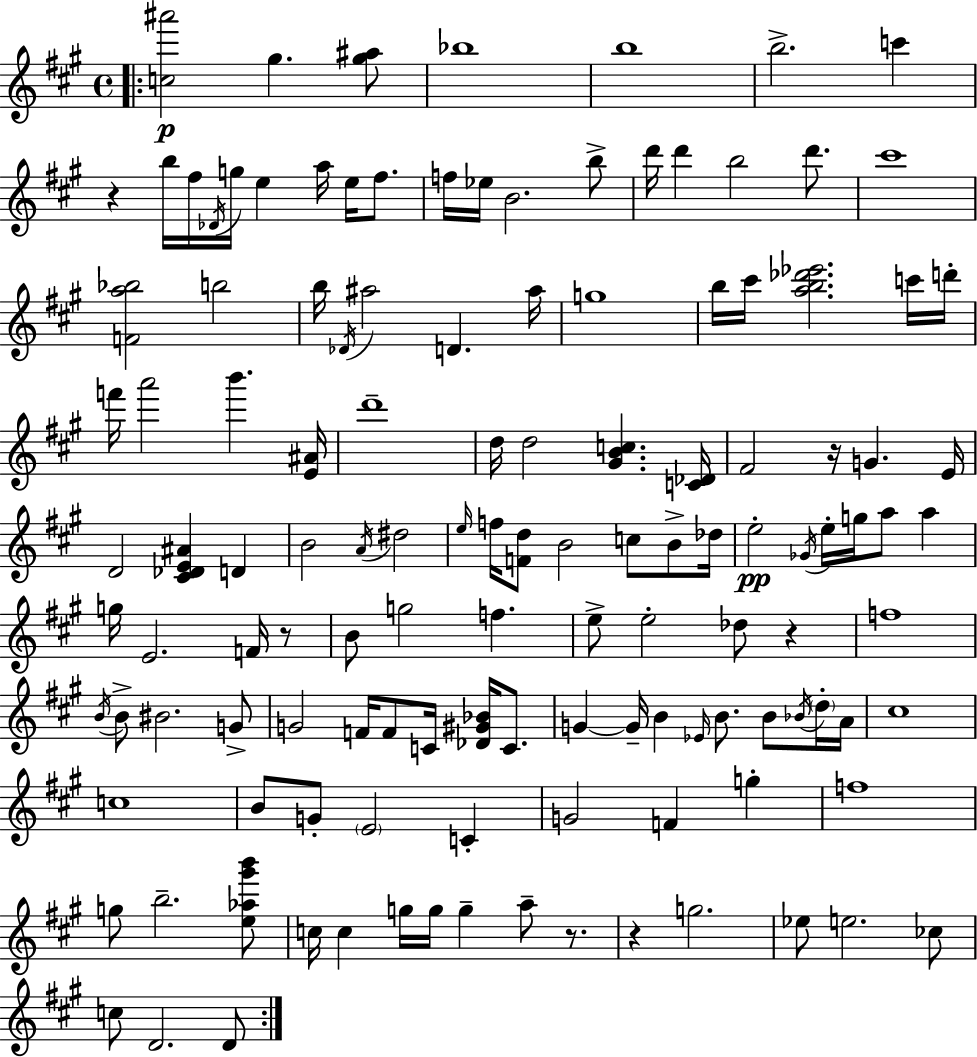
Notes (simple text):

[C5,A#6]/h G#5/q. [G#5,A#5]/e Bb5/w B5/w B5/h. C6/q R/q B5/s F#5/s {Db4/s} G5/s E5/q A5/s E5/s F#5/e. F5/s Eb5/s B4/h. B5/e D6/s D6/q B5/h D6/e. C#6/w [F4,A5,Bb5]/h B5/h B5/s {Db4/s} A#5/h D4/q. A#5/s G5/w B5/s C#6/s [A5,B5,Db6,Eb6]/h. C6/s D6/s F6/s A6/h B6/q. [E4,A#4]/s D6/w D5/s D5/h [G#4,B4,C5]/q. [C4,Db4]/s F#4/h R/s G4/q. E4/s D4/h [C#4,Db4,E4,A#4]/q D4/q B4/h {A4/s} D#5/h {E5/s} F5/s [F4,D5]/e B4/h C5/e B4/e Db5/s E5/h {Gb4/s} E5/s G5/s A5/e A5/q G5/s E4/h. F4/s R/e B4/e G5/h F5/q. E5/e E5/h Db5/e R/q F5/w {B4/s} B4/e B#4/h. G4/e G4/h F4/s F4/e C4/s [Db4,G#4,Bb4]/s C4/e. G4/q G4/s B4/q {Eb4/s} B4/e. B4/e {Bb4/s} D5/s A4/s C#5/w C5/w B4/e G4/e E4/h C4/q G4/h F4/q G5/q F5/w G5/e B5/h. [E5,Ab5,G#6,B6]/e C5/s C5/q G5/s G5/s G5/q A5/e R/e. R/q G5/h. Eb5/e E5/h. Cb5/e C5/e D4/h. D4/e